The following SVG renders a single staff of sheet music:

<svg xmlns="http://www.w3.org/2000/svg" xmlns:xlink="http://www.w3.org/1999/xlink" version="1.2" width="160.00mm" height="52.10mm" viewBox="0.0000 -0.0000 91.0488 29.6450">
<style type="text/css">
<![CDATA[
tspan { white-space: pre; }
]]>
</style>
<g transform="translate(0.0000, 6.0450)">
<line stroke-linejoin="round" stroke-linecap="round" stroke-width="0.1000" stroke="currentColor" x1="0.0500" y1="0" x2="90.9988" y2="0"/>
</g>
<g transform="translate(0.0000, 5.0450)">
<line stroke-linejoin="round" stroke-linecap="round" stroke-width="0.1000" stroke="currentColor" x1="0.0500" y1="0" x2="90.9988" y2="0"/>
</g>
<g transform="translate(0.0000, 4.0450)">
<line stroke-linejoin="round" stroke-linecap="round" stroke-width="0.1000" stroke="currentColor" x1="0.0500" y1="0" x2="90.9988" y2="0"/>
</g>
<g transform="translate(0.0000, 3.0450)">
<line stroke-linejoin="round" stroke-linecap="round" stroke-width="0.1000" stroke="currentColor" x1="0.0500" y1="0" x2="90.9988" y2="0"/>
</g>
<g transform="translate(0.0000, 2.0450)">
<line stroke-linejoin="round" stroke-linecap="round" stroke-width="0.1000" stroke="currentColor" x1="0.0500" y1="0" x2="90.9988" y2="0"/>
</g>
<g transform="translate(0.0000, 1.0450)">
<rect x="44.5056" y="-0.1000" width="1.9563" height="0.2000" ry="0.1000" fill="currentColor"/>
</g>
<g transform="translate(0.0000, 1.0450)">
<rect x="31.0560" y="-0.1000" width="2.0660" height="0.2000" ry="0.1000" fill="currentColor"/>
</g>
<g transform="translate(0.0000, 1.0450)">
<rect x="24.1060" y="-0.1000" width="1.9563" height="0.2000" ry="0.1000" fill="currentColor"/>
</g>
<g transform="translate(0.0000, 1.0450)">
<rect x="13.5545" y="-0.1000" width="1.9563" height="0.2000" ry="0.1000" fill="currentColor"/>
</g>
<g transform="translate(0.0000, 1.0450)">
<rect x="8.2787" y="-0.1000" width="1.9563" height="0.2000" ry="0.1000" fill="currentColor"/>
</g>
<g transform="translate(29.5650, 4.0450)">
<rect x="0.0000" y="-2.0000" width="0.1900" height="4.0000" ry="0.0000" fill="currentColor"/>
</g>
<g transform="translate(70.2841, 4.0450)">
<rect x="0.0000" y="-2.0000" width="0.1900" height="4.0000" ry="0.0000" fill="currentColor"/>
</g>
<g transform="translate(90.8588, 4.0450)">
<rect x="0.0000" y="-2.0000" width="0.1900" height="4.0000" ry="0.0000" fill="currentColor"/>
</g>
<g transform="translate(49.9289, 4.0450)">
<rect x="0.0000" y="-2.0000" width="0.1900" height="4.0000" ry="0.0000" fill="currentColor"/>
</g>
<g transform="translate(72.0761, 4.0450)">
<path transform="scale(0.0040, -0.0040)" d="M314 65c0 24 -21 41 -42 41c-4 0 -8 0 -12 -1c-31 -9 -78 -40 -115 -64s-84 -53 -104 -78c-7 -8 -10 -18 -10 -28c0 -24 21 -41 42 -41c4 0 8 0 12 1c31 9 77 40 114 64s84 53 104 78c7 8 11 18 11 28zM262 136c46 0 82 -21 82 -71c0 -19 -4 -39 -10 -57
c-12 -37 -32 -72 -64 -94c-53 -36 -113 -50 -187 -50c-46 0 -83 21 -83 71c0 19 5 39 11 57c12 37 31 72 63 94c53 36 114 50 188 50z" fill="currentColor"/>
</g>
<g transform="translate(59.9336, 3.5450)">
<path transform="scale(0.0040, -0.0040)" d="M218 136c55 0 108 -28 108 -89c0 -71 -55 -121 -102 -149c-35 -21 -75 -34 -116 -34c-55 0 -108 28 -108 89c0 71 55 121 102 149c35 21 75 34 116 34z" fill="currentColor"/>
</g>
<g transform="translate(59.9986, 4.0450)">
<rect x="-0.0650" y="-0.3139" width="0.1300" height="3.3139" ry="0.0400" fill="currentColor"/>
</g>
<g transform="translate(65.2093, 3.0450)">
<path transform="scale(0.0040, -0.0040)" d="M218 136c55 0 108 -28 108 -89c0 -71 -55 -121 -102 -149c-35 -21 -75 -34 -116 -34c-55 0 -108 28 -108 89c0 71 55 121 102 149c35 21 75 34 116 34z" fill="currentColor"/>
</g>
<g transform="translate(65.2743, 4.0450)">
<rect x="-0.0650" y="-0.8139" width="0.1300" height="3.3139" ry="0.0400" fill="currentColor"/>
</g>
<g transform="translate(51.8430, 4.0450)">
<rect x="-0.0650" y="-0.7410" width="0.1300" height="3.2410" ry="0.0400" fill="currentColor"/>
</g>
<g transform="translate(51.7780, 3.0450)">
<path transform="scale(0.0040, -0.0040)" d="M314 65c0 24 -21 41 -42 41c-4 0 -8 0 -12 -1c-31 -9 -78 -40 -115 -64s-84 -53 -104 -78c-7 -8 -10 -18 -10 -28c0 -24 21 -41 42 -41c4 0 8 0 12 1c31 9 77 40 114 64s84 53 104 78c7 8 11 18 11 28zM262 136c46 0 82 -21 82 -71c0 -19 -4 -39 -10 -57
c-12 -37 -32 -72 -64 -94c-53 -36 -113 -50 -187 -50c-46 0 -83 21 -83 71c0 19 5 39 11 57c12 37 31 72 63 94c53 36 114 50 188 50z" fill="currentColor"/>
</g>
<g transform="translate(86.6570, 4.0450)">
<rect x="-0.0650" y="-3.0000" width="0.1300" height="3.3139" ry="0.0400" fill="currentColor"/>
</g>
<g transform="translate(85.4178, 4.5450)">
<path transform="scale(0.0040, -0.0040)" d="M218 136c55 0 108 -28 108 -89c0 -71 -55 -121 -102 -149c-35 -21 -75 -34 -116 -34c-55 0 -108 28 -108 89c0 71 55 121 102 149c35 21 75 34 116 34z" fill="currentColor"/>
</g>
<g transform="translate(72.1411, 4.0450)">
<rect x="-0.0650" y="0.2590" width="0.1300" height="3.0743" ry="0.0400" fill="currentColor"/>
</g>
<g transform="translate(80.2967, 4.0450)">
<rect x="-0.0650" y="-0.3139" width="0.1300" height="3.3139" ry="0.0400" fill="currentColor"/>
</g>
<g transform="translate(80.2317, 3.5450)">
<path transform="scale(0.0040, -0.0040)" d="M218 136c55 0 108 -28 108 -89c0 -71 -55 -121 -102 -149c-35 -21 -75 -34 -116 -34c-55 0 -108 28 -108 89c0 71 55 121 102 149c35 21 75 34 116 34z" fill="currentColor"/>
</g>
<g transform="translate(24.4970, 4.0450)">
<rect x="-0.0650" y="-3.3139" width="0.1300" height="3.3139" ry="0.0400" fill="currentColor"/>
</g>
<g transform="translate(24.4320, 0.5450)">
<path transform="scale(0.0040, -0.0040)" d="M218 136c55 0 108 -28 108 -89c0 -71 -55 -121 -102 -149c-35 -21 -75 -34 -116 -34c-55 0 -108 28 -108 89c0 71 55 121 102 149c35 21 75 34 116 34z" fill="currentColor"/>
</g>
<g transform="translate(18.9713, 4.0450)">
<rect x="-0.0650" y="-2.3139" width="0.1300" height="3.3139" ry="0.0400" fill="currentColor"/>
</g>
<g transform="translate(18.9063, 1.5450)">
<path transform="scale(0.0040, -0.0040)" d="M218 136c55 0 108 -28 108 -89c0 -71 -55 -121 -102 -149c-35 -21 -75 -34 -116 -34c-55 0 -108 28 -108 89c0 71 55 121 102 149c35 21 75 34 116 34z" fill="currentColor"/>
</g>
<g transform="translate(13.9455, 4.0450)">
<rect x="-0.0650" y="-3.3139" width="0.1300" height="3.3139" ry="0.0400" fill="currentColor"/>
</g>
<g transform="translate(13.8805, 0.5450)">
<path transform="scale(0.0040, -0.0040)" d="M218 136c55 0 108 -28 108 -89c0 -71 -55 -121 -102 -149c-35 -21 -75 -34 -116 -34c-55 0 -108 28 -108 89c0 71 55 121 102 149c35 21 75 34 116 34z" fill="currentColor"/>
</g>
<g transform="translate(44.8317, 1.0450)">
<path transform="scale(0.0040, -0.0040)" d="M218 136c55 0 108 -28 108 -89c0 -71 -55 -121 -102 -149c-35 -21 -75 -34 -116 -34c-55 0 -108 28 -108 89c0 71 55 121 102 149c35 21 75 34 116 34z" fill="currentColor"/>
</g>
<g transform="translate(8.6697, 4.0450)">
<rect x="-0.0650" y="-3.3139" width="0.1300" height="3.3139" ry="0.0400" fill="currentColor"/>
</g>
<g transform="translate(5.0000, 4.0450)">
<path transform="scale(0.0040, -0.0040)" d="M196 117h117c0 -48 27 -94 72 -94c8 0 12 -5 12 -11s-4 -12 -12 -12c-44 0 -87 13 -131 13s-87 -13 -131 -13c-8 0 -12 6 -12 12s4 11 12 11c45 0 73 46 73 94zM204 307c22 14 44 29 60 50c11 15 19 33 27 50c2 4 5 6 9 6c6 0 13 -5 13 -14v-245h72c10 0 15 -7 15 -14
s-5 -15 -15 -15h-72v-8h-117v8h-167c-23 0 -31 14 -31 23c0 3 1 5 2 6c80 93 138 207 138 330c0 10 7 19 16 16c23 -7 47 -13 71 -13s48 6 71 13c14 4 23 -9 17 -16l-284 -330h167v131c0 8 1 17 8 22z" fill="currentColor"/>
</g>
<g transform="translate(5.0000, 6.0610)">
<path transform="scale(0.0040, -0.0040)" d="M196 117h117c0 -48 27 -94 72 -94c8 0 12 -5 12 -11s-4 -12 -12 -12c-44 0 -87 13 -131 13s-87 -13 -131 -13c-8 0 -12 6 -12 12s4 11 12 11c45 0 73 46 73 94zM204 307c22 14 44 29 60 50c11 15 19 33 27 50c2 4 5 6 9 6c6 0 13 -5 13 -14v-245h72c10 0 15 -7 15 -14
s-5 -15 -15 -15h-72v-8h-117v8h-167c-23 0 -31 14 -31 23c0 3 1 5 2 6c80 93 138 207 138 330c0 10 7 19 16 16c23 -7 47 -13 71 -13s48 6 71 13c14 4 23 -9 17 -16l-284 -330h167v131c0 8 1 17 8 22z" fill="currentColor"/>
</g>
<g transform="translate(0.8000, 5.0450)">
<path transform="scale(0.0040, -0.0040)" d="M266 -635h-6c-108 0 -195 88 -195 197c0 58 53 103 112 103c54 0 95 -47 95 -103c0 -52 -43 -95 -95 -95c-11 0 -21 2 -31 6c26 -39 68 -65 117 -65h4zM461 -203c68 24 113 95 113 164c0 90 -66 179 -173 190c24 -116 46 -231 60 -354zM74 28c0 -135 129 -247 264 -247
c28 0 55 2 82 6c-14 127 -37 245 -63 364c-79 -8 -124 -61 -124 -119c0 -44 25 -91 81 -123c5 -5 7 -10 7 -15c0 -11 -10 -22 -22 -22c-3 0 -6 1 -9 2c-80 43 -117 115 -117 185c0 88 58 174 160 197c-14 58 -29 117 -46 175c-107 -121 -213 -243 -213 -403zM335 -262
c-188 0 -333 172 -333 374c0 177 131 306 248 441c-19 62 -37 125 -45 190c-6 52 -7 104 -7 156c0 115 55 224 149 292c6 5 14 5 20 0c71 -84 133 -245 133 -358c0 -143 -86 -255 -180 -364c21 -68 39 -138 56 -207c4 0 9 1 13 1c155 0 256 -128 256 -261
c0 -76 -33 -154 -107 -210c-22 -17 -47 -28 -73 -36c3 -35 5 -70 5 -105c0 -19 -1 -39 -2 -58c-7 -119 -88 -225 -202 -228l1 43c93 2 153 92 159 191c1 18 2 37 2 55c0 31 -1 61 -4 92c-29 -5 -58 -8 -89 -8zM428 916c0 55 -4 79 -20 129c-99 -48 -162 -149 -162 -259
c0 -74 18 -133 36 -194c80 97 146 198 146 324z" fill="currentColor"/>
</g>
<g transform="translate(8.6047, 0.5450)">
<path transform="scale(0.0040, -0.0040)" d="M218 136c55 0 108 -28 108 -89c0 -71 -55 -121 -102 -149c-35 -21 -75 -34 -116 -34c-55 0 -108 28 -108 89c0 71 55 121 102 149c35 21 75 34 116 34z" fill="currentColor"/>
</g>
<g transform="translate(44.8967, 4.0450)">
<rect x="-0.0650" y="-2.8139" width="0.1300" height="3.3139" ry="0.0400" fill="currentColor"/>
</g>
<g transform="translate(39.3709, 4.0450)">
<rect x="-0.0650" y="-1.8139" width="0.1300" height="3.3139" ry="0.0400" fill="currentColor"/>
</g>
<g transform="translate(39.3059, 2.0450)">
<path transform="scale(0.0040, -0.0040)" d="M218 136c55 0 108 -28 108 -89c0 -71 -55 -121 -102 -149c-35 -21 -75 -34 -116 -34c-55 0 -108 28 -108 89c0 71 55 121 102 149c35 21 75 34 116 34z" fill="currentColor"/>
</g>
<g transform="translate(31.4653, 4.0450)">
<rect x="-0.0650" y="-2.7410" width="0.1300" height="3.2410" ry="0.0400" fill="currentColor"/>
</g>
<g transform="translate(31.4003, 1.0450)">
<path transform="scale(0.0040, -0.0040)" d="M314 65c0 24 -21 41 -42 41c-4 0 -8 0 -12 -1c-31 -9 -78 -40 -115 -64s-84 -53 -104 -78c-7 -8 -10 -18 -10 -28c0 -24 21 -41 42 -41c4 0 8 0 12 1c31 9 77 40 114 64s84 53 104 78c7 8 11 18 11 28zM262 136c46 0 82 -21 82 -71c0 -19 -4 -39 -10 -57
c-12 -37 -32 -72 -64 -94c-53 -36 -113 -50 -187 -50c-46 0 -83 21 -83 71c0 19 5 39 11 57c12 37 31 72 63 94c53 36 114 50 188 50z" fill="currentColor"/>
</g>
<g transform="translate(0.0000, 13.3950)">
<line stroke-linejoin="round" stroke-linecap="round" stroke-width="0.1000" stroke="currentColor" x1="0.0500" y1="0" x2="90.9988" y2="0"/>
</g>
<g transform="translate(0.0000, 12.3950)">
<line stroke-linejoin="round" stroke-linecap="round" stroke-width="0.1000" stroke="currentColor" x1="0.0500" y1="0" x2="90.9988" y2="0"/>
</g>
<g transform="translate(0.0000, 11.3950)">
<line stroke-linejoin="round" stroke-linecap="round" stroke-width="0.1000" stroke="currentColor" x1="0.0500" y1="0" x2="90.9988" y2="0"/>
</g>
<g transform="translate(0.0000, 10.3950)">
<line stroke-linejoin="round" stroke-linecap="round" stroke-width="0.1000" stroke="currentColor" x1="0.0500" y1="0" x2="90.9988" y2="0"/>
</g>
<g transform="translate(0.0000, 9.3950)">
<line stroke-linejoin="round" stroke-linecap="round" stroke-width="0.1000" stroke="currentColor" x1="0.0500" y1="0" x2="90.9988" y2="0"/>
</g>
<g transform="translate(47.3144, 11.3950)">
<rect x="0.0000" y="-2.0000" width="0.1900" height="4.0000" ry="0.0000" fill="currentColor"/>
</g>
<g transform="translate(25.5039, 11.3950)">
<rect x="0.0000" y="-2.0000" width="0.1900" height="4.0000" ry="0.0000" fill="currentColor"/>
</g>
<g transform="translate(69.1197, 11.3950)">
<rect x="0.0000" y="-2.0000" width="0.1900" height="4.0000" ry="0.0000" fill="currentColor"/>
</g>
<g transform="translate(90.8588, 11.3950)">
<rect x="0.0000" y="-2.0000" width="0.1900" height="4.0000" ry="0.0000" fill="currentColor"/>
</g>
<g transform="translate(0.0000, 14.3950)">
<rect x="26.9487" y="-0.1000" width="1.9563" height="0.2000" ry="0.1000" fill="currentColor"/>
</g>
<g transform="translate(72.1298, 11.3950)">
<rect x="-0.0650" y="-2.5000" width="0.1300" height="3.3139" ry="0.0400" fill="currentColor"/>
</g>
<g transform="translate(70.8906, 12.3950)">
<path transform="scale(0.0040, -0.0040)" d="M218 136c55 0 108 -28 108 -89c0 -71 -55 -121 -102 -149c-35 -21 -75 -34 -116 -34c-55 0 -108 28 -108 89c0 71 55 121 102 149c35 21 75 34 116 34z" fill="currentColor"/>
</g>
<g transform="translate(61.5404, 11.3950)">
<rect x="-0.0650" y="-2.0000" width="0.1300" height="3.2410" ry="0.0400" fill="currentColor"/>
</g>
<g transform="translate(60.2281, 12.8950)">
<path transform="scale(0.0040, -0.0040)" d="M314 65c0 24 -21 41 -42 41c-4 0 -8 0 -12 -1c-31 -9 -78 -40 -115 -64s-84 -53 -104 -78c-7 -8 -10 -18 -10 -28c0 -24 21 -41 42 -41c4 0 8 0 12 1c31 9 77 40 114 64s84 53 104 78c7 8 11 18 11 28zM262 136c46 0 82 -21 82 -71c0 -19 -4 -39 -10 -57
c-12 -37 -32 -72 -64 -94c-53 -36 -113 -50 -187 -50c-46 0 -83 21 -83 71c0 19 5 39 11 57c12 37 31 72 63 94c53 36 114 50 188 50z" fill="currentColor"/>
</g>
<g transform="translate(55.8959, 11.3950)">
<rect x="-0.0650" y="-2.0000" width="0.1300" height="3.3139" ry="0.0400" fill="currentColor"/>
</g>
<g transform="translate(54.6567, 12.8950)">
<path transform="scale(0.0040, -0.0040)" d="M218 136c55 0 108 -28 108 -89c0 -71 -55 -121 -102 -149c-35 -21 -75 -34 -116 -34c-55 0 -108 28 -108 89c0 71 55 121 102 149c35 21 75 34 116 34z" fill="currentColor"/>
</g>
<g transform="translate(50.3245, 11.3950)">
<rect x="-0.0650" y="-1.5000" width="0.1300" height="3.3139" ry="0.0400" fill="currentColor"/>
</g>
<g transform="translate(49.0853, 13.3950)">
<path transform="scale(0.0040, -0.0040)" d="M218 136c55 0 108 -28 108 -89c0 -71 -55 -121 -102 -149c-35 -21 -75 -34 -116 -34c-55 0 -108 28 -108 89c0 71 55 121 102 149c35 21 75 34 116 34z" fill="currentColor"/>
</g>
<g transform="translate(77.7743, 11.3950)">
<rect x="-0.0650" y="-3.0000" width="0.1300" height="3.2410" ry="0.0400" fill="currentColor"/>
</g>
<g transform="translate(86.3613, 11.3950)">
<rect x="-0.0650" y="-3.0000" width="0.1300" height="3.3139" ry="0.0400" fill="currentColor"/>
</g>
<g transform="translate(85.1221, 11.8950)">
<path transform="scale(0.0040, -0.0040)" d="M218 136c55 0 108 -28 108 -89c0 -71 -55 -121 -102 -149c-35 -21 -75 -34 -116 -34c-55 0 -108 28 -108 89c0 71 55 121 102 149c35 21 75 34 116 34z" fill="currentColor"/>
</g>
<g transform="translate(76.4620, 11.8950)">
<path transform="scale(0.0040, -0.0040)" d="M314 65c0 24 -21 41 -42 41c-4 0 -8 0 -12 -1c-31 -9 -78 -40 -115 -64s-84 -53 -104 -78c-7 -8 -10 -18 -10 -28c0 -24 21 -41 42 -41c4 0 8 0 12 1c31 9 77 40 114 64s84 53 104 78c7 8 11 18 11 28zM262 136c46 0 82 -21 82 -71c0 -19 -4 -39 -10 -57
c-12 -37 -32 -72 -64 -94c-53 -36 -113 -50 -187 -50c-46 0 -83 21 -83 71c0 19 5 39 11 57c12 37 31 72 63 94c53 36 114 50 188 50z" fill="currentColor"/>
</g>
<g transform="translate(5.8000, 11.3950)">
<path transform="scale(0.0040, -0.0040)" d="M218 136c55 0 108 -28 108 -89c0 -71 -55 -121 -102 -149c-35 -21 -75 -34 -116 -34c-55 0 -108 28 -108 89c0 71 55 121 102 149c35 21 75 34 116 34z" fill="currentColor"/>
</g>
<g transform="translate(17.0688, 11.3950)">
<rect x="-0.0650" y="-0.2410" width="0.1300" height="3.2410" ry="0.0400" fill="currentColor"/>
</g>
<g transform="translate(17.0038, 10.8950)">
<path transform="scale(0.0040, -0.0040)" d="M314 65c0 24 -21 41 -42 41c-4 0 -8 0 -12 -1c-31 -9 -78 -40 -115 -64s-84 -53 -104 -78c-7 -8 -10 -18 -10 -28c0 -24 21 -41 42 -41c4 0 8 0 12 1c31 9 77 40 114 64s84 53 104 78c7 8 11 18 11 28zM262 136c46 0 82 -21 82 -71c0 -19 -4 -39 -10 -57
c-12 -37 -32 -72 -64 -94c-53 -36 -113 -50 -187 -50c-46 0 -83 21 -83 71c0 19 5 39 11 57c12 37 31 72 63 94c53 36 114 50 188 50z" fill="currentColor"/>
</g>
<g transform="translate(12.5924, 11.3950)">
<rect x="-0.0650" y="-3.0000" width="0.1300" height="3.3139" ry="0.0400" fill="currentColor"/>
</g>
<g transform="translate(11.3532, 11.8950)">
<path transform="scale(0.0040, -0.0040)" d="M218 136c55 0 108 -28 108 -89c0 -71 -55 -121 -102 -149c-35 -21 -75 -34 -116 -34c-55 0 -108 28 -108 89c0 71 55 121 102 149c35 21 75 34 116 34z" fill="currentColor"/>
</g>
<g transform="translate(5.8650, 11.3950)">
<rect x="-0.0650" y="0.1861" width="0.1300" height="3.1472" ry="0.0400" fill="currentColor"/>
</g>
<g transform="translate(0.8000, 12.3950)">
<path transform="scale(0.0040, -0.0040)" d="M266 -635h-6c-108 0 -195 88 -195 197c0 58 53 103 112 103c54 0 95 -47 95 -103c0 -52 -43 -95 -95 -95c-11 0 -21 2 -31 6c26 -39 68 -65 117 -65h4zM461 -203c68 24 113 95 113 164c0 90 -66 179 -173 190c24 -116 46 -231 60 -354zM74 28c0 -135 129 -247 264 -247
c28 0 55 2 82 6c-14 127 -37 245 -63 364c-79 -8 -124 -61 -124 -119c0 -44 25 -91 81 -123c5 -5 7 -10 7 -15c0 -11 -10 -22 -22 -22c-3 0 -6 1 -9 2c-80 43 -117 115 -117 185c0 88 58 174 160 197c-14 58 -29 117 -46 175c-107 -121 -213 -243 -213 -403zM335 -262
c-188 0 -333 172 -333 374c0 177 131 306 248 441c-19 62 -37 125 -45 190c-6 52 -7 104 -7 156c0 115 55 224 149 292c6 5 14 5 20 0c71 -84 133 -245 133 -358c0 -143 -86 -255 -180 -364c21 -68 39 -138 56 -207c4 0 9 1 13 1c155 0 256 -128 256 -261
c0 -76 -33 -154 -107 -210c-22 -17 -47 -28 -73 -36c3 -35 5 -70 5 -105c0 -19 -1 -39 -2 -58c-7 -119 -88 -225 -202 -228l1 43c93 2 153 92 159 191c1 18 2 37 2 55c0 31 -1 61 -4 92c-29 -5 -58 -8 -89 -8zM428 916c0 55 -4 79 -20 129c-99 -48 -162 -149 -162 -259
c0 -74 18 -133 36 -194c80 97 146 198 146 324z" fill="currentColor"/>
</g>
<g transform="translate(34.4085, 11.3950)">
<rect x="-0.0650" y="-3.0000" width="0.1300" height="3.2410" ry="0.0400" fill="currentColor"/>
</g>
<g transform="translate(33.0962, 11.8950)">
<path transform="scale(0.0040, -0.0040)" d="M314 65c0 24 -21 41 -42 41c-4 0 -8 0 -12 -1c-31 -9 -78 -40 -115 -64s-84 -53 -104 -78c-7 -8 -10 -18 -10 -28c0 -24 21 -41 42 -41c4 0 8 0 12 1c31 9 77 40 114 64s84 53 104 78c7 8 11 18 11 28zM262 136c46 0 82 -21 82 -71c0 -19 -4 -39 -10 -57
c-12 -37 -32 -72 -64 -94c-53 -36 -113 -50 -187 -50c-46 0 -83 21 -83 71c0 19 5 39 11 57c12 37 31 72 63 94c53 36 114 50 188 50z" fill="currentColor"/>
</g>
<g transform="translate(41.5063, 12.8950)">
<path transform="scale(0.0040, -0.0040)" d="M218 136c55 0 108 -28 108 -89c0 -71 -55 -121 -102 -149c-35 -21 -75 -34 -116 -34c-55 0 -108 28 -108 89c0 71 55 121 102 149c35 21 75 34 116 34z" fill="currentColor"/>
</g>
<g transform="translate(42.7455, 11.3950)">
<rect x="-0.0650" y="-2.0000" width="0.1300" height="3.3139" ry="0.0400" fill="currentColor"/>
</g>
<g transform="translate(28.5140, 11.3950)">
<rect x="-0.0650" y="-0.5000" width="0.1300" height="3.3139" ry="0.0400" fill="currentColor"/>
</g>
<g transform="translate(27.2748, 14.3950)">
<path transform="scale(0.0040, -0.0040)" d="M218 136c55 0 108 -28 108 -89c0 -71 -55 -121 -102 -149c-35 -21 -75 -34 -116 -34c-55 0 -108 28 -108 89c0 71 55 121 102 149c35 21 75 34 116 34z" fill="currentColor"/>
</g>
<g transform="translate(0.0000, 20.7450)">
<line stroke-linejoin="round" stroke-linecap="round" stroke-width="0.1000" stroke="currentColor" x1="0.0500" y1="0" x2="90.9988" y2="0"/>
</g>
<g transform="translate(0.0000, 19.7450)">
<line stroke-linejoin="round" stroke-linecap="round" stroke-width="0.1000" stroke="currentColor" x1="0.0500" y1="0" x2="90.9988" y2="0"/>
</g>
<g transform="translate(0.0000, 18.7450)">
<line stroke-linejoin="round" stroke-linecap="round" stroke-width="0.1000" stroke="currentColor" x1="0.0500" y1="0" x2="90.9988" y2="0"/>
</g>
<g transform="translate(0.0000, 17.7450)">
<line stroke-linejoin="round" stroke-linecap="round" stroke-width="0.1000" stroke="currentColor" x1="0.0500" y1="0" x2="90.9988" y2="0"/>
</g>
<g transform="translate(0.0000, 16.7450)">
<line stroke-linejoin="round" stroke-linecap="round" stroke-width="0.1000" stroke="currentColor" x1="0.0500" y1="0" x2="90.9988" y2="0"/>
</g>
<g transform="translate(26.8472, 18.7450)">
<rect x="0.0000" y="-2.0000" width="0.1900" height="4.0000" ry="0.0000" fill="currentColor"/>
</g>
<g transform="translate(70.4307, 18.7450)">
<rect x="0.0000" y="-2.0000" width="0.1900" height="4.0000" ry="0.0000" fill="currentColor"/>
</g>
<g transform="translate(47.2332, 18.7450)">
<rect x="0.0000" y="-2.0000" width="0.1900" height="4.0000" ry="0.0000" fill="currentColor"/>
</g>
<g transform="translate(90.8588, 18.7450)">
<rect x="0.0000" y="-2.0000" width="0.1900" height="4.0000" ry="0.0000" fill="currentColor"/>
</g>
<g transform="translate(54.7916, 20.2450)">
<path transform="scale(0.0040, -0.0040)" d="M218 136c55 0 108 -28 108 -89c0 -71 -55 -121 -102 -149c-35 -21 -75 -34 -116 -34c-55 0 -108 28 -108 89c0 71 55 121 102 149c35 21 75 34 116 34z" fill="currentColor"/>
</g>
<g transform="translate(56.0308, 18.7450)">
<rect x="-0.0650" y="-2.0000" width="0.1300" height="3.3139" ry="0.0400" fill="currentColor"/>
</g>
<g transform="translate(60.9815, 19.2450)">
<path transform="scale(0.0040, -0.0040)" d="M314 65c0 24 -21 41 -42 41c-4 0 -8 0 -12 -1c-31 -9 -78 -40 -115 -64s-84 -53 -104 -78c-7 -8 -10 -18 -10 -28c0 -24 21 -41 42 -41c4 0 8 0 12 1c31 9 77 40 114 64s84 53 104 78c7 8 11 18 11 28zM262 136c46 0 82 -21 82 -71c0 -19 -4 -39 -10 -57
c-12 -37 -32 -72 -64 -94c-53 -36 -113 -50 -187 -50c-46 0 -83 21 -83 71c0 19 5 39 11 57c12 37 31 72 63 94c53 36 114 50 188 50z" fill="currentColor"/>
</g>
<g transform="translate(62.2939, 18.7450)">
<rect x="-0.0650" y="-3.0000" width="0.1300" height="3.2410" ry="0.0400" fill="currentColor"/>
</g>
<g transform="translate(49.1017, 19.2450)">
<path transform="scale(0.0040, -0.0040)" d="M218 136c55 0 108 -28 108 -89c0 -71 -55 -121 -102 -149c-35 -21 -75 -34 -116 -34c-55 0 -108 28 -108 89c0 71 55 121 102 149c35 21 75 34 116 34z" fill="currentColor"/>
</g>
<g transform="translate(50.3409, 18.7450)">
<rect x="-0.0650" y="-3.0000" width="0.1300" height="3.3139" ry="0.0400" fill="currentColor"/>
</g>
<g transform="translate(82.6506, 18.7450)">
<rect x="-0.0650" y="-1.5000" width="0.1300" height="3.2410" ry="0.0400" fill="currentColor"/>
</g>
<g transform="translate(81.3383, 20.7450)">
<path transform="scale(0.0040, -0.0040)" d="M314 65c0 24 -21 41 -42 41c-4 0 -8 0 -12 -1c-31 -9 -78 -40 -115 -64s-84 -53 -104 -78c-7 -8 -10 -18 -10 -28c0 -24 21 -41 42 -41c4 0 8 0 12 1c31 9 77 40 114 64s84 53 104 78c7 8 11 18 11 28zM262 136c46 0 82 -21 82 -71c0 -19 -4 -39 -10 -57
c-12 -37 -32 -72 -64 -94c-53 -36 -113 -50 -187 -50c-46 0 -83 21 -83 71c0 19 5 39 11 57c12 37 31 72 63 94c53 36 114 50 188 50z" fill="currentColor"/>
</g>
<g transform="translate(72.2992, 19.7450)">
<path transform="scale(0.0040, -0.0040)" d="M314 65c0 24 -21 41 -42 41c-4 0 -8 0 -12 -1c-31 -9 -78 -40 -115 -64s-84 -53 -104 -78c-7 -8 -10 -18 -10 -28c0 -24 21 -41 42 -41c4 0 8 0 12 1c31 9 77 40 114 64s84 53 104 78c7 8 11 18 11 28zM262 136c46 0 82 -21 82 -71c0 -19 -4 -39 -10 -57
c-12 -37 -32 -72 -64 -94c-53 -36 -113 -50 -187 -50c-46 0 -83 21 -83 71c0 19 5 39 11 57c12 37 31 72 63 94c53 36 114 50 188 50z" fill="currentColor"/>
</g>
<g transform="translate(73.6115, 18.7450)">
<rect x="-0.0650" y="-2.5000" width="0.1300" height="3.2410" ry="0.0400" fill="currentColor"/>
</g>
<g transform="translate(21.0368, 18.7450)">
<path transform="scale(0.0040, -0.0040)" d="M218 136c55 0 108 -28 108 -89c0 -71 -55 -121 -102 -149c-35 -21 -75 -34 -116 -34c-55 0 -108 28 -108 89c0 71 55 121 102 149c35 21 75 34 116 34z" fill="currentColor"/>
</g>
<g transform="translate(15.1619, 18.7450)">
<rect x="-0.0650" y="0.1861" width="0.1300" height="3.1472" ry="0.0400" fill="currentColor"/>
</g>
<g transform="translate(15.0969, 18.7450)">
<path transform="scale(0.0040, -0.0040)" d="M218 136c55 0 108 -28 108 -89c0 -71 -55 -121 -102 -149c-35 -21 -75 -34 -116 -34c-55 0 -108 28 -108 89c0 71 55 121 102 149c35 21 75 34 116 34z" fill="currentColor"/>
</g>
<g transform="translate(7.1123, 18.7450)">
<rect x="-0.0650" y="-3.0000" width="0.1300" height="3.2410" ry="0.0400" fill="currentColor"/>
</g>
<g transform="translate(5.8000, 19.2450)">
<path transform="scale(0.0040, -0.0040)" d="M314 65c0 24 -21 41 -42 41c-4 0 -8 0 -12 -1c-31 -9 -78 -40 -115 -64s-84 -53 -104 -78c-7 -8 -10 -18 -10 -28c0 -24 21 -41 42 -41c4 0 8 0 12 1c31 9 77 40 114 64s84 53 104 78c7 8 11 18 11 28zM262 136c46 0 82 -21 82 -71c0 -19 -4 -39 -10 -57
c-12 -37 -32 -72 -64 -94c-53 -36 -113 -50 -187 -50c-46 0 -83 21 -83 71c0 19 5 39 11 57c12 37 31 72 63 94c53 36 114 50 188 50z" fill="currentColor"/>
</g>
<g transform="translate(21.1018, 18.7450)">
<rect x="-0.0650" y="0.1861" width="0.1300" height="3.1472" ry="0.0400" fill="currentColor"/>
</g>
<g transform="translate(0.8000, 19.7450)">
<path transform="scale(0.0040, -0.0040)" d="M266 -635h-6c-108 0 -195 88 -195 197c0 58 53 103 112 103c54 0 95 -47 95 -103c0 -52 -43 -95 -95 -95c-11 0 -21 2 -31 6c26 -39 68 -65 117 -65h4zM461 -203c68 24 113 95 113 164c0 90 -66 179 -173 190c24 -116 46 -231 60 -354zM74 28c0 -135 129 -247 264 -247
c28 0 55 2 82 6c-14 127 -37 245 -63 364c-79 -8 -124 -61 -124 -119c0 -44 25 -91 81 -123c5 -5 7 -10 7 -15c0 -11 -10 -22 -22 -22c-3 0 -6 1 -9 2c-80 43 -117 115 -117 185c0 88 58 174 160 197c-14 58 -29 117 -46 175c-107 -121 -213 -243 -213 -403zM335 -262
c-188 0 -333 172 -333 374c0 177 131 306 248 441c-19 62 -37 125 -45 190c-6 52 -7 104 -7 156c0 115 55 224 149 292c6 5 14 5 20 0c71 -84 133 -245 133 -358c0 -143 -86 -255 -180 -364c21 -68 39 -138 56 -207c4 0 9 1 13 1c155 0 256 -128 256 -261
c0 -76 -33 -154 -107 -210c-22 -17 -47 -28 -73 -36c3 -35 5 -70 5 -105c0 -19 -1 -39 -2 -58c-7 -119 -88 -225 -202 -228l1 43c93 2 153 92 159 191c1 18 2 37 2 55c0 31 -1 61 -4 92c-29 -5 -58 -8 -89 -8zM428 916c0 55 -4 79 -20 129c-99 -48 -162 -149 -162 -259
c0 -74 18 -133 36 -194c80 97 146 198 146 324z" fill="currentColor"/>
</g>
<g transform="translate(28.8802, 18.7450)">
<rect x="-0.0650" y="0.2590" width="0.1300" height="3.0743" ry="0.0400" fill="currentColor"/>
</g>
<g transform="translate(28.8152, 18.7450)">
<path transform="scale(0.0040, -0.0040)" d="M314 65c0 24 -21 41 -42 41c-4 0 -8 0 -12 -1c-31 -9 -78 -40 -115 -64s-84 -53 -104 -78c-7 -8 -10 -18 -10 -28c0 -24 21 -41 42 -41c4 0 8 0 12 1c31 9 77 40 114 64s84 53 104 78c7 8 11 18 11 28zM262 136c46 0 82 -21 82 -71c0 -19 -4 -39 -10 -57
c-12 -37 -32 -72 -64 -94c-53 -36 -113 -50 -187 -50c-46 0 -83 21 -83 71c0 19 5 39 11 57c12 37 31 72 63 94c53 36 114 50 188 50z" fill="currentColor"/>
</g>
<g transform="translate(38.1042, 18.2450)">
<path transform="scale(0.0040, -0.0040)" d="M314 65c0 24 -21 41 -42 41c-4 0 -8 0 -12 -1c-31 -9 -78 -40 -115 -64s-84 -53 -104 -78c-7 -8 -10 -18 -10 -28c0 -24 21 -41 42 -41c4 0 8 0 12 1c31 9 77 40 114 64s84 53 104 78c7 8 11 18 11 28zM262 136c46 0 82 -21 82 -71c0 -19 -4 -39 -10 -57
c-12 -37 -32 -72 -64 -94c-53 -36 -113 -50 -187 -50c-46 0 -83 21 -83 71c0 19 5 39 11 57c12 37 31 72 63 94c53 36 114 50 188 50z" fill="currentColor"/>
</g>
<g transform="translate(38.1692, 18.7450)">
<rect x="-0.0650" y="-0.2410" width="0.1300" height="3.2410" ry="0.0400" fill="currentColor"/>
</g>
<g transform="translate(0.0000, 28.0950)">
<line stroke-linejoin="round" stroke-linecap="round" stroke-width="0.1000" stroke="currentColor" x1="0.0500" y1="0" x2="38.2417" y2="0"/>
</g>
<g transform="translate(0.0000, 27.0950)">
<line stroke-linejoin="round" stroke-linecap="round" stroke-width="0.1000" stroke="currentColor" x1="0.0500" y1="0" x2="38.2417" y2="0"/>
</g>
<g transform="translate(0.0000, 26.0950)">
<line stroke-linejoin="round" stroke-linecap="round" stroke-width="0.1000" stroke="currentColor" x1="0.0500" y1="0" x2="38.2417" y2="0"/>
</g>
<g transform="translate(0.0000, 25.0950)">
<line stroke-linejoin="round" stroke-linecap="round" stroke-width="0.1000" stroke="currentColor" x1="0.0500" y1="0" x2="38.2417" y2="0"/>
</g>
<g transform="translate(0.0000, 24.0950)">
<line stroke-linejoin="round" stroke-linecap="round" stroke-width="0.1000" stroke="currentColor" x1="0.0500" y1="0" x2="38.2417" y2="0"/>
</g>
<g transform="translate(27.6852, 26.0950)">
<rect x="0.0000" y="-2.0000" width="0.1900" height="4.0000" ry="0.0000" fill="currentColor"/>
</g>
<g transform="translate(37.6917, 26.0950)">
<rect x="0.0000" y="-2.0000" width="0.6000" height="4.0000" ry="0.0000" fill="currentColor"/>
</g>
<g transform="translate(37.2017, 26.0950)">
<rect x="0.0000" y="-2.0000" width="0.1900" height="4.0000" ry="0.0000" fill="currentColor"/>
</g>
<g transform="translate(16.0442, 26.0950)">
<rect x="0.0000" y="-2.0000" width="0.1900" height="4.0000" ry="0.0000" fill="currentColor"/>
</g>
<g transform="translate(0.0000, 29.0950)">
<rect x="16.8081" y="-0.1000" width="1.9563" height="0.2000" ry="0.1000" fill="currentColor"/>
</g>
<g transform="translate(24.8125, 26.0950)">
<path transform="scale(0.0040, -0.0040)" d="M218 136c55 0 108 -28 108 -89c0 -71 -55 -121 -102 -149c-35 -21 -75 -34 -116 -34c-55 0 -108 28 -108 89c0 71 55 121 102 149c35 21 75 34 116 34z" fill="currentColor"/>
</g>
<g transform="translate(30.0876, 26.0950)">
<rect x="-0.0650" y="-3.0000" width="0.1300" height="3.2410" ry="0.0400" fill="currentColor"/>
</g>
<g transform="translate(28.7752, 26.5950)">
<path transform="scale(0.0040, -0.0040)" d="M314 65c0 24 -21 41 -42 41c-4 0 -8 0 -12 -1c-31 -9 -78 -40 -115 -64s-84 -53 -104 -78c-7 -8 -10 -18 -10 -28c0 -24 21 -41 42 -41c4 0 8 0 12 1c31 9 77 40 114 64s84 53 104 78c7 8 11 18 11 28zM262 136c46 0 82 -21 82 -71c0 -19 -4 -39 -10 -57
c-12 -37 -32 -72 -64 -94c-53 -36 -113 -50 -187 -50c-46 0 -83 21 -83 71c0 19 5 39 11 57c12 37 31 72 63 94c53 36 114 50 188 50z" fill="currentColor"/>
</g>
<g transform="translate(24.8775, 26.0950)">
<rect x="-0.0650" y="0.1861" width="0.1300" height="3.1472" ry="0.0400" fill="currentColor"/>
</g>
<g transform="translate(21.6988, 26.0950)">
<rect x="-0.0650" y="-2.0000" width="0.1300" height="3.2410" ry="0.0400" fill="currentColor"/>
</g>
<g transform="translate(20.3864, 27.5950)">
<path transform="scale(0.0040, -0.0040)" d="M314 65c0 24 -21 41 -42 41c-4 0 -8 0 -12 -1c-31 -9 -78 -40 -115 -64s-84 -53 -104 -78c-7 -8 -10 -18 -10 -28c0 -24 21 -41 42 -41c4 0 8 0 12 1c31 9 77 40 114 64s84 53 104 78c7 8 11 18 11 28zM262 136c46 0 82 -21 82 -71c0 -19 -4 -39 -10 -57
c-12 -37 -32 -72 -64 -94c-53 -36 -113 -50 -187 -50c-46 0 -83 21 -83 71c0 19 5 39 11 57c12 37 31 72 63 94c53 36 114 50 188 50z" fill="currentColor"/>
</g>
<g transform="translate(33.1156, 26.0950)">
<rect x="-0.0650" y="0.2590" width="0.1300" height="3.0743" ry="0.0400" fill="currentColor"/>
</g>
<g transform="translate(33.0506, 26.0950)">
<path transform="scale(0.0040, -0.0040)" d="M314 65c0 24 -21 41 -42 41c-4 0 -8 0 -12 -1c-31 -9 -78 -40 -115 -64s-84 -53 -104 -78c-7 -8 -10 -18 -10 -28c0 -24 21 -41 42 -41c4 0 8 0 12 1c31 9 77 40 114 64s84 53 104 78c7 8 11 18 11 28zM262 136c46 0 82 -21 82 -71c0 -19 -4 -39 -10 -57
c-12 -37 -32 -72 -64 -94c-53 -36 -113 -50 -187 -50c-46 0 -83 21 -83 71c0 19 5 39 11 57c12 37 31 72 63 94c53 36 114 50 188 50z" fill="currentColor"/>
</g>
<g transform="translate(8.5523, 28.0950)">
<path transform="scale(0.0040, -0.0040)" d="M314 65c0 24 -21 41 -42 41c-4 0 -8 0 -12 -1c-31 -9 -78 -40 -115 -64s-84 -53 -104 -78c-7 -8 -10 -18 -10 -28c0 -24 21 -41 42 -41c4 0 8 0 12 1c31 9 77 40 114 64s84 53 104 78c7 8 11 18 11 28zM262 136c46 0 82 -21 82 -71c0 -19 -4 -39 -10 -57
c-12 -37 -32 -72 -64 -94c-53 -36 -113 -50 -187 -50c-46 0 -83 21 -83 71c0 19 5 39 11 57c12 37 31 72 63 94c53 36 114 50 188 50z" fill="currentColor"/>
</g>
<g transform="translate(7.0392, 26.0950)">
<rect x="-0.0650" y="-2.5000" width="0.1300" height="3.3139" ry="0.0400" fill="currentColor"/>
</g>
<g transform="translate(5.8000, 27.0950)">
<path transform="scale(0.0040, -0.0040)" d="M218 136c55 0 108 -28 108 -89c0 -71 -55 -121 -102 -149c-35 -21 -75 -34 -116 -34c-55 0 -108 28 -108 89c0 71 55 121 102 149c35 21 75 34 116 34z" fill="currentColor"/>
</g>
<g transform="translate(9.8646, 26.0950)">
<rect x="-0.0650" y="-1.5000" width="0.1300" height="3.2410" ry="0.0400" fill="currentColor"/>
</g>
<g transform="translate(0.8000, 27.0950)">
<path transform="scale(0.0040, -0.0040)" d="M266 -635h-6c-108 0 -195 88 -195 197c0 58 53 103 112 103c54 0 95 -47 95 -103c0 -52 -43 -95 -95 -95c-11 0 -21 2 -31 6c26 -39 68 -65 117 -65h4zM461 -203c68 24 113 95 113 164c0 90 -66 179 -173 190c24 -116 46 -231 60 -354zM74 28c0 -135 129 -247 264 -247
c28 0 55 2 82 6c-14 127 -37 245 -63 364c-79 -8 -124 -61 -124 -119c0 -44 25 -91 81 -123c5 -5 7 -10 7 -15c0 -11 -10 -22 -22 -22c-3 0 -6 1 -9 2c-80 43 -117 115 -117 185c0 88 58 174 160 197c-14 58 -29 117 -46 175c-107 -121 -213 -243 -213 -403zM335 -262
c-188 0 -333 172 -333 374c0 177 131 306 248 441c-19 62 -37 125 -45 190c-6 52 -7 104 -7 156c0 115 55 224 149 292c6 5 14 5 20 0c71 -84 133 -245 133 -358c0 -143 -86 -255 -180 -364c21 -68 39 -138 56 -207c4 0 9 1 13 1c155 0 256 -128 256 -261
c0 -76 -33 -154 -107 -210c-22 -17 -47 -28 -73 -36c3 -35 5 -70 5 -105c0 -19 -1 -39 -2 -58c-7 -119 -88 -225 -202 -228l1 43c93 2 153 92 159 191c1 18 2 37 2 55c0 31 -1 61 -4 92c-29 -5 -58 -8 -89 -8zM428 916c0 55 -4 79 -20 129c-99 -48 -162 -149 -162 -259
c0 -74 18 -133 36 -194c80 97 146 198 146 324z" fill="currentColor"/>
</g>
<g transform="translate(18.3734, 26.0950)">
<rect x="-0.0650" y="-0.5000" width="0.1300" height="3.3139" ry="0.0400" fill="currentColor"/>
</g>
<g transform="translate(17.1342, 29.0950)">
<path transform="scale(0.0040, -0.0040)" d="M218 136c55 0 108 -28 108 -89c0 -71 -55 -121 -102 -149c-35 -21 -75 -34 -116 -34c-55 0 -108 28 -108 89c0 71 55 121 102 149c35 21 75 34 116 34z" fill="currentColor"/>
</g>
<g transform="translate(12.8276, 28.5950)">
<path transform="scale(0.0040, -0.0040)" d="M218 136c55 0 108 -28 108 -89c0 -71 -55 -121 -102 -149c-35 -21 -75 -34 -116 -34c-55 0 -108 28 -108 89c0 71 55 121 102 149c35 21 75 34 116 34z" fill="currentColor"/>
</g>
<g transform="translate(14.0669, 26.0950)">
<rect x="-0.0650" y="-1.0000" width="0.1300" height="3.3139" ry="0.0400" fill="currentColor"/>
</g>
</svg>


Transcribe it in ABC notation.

X:1
T:
M:4/4
L:1/8
K:C
b2 b2 g2 b2 | a4 f2 a2 | d4 c2 d2 | B4 c2 A2 |
B2 A2 c4 | C2 A4 F2 | E2 F2 F4 | G2 A4 A2 |
A4 B2 B2 | B4 c4 | A2 F2 A4 | G4 E4 |
G2 E4 D2 | C2 F4 B2 | A4 B4 |]